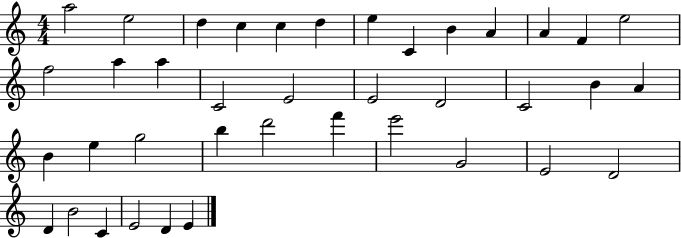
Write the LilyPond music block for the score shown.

{
  \clef treble
  \numericTimeSignature
  \time 4/4
  \key c \major
  a''2 e''2 | d''4 c''4 c''4 d''4 | e''4 c'4 b'4 a'4 | a'4 f'4 e''2 | \break f''2 a''4 a''4 | c'2 e'2 | e'2 d'2 | c'2 b'4 a'4 | \break b'4 e''4 g''2 | b''4 d'''2 f'''4 | e'''2 g'2 | e'2 d'2 | \break d'4 b'2 c'4 | e'2 d'4 e'4 | \bar "|."
}